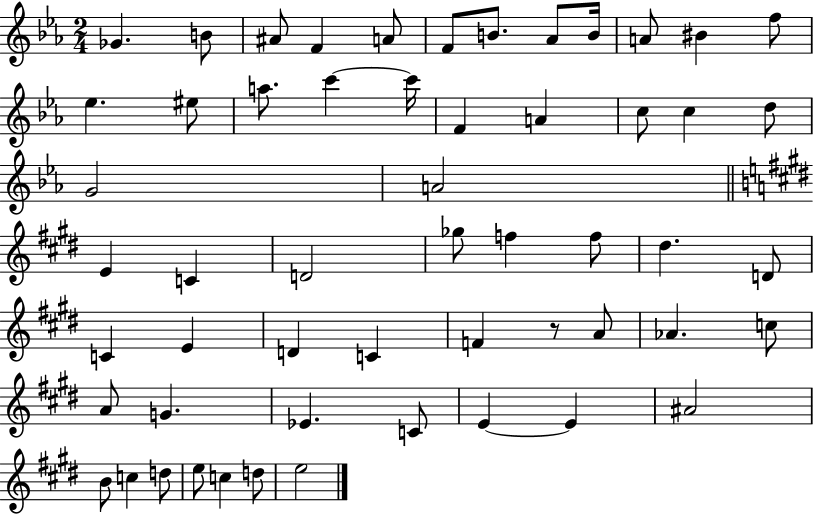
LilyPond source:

{
  \clef treble
  \numericTimeSignature
  \time 2/4
  \key ees \major
  ges'4. b'8 | ais'8 f'4 a'8 | f'8 b'8. aes'8 b'16 | a'8 bis'4 f''8 | \break ees''4. eis''8 | a''8. c'''4~ c'''16 | f'4 a'4 | c''8 c''4 d''8 | \break g'2 | a'2 | \bar "||" \break \key e \major e'4 c'4 | d'2 | ges''8 f''4 f''8 | dis''4. d'8 | \break c'4 e'4 | d'4 c'4 | f'4 r8 a'8 | aes'4. c''8 | \break a'8 g'4. | ees'4. c'8 | e'4~ e'4 | ais'2 | \break b'8 c''4 d''8 | e''8 c''4 d''8 | e''2 | \bar "|."
}